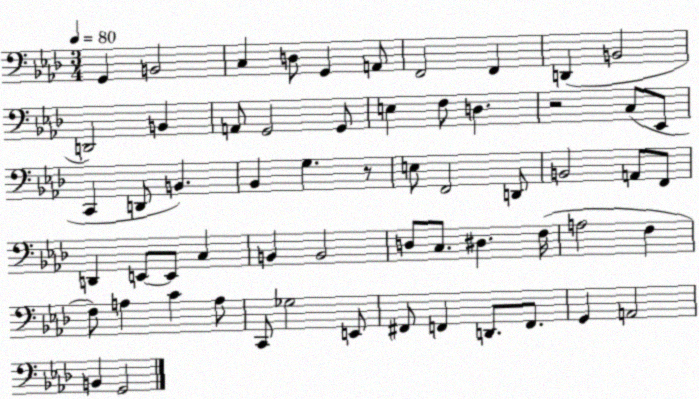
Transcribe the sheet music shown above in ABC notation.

X:1
T:
M:3/4
L:1/8
Q:1/4=80
K:Ab clef=bass
G,,2 =B,,4 | C,2 =D, G,,2 =A,, | F,,4 F,,2 | (=D,,2 =B,,4 |
=D,,4) =B,,2 | =A,, G,,4 G,, | =E,2 F, =D,3 | z4 (C, E,, |
C,,2 =D,, =B,,3) | B,,2 G,3 z | =E, F,,4 =D,, | =B,,4 =A,, F,, |
=D,,2 =E,,- =E,, C,2 | =B,,2 =B,,4 | =D, C,3/2 ^D,3 (F,/2 | =A,4 F,2 |
F,) =A,2 C2 =A, | C,, _G,4 =E,, | ^F,, =F,,2 =D,,3/2 =F,,3/2 | G,,2 =A,,4 |
=B,,2 G,,4 |]